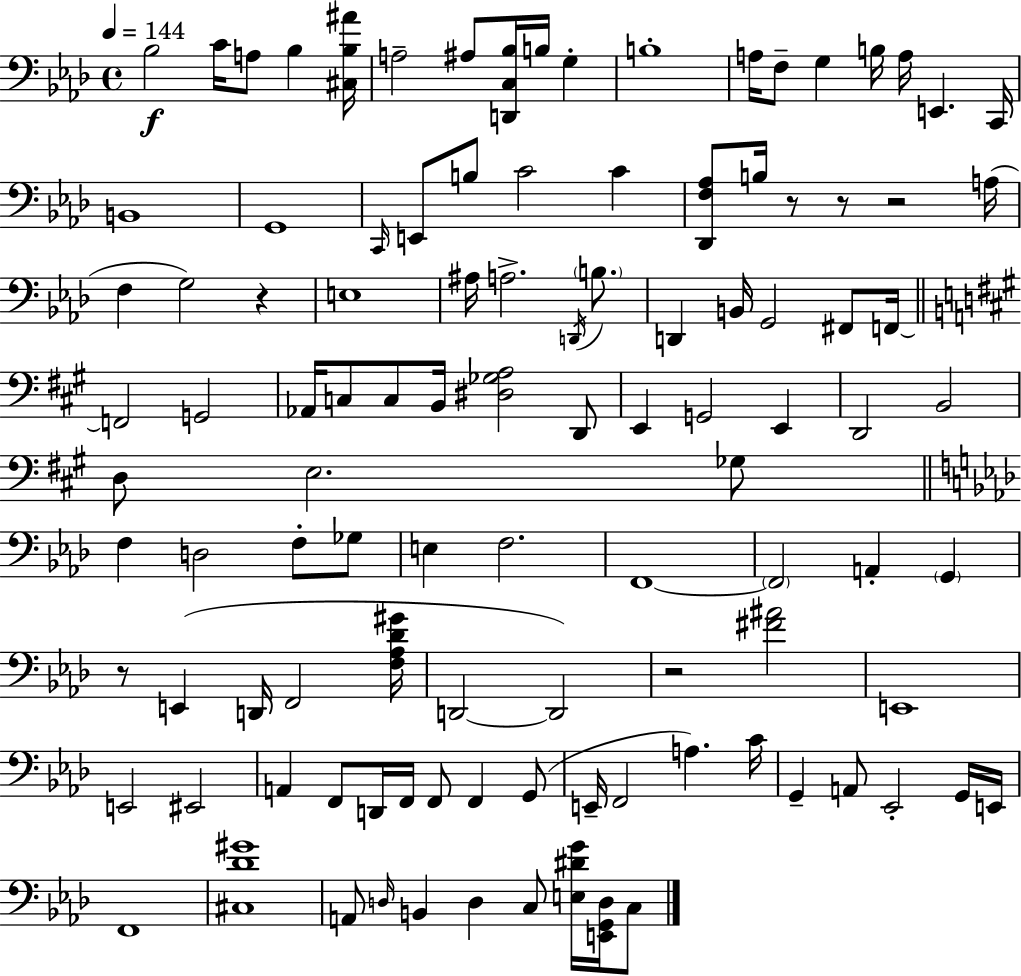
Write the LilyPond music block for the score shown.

{
  \clef bass
  \time 4/4
  \defaultTimeSignature
  \key f \minor
  \tempo 4 = 144
  bes2\f c'16 a8 bes4 <cis bes ais'>16 | a2-- ais8 <d, c bes>16 b16 g4-. | b1-. | a16 f8-- g4 b16 a16 e,4. c,16 | \break b,1 | g,1 | \grace { c,16 } e,8 b8 c'2 c'4 | <des, f aes>8 b16 r8 r8 r2 a16( | \break f4 g2) r4 | e1 | ais16 a2.-> \acciaccatura { d,16 } \parenthesize b8. | d,4 b,16 g,2 fis,8 f,16~ | \break \bar "||" \break \key a \major f,2 g,2 | aes,16 c8 c8 b,16 <dis ges a>2 d,8 | e,4 g,2 e,4 | d,2 b,2 | \break d8 e2. ges8 | \bar "||" \break \key aes \major f4 d2 f8-. ges8 | e4 f2. | f,1~ | \parenthesize f,2 a,4-. \parenthesize g,4 | \break r8 e,4( d,16 f,2 <f aes des' gis'>16 | d,2~ d,2) | r2 <fis' ais'>2 | e,1 | \break e,2 eis,2 | a,4 f,8 d,16 f,16 f,8 f,4 g,8( | e,16-- f,2 a4.) c'16 | g,4-- a,8 ees,2-. g,16 e,16 | \break f,1 | <cis des' gis'>1 | a,8 \grace { d16 } b,4 d4 c8 <e dis' g'>16 <e, g, d>16 c8 | \bar "|."
}